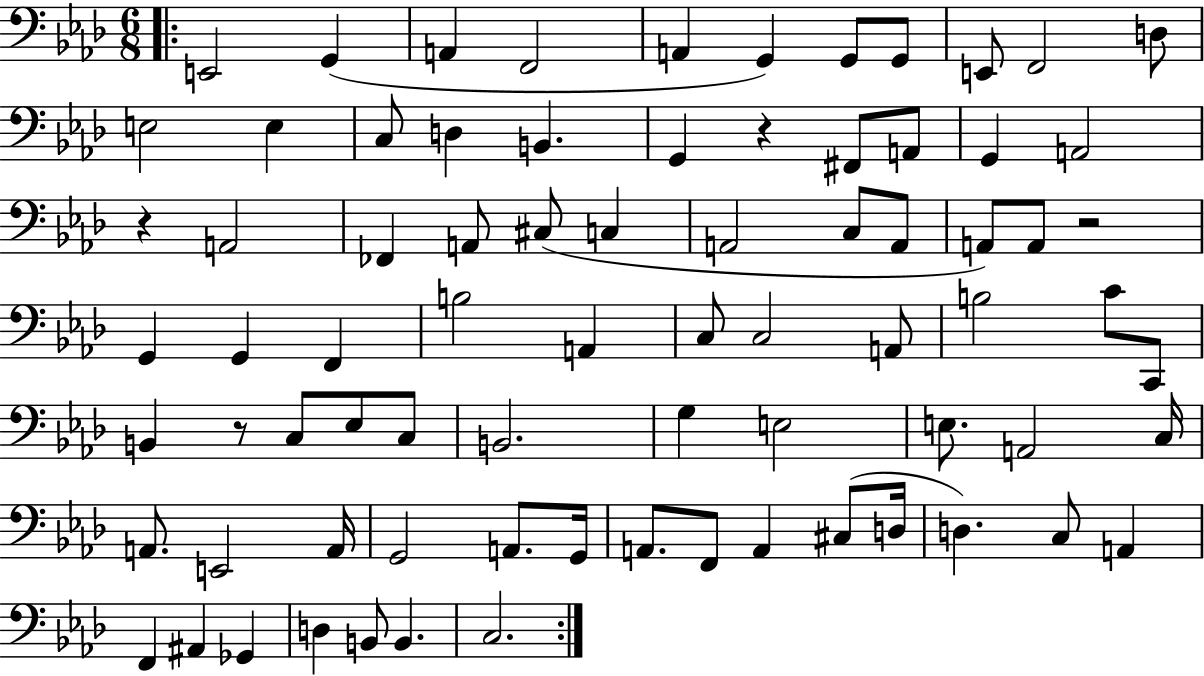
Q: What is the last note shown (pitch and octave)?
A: C3